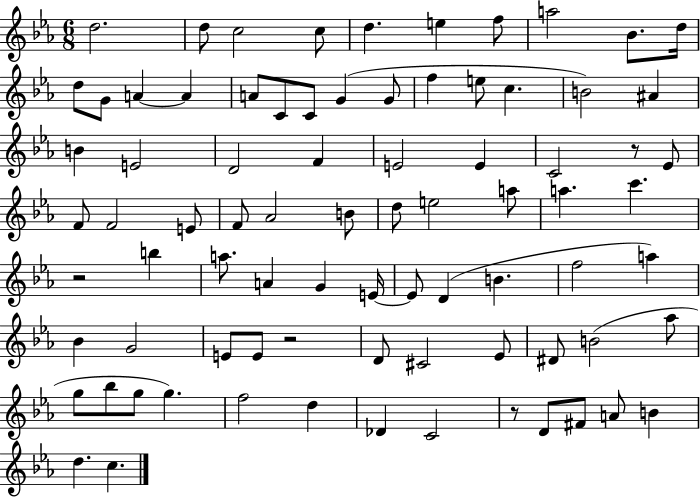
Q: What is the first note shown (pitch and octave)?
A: D5